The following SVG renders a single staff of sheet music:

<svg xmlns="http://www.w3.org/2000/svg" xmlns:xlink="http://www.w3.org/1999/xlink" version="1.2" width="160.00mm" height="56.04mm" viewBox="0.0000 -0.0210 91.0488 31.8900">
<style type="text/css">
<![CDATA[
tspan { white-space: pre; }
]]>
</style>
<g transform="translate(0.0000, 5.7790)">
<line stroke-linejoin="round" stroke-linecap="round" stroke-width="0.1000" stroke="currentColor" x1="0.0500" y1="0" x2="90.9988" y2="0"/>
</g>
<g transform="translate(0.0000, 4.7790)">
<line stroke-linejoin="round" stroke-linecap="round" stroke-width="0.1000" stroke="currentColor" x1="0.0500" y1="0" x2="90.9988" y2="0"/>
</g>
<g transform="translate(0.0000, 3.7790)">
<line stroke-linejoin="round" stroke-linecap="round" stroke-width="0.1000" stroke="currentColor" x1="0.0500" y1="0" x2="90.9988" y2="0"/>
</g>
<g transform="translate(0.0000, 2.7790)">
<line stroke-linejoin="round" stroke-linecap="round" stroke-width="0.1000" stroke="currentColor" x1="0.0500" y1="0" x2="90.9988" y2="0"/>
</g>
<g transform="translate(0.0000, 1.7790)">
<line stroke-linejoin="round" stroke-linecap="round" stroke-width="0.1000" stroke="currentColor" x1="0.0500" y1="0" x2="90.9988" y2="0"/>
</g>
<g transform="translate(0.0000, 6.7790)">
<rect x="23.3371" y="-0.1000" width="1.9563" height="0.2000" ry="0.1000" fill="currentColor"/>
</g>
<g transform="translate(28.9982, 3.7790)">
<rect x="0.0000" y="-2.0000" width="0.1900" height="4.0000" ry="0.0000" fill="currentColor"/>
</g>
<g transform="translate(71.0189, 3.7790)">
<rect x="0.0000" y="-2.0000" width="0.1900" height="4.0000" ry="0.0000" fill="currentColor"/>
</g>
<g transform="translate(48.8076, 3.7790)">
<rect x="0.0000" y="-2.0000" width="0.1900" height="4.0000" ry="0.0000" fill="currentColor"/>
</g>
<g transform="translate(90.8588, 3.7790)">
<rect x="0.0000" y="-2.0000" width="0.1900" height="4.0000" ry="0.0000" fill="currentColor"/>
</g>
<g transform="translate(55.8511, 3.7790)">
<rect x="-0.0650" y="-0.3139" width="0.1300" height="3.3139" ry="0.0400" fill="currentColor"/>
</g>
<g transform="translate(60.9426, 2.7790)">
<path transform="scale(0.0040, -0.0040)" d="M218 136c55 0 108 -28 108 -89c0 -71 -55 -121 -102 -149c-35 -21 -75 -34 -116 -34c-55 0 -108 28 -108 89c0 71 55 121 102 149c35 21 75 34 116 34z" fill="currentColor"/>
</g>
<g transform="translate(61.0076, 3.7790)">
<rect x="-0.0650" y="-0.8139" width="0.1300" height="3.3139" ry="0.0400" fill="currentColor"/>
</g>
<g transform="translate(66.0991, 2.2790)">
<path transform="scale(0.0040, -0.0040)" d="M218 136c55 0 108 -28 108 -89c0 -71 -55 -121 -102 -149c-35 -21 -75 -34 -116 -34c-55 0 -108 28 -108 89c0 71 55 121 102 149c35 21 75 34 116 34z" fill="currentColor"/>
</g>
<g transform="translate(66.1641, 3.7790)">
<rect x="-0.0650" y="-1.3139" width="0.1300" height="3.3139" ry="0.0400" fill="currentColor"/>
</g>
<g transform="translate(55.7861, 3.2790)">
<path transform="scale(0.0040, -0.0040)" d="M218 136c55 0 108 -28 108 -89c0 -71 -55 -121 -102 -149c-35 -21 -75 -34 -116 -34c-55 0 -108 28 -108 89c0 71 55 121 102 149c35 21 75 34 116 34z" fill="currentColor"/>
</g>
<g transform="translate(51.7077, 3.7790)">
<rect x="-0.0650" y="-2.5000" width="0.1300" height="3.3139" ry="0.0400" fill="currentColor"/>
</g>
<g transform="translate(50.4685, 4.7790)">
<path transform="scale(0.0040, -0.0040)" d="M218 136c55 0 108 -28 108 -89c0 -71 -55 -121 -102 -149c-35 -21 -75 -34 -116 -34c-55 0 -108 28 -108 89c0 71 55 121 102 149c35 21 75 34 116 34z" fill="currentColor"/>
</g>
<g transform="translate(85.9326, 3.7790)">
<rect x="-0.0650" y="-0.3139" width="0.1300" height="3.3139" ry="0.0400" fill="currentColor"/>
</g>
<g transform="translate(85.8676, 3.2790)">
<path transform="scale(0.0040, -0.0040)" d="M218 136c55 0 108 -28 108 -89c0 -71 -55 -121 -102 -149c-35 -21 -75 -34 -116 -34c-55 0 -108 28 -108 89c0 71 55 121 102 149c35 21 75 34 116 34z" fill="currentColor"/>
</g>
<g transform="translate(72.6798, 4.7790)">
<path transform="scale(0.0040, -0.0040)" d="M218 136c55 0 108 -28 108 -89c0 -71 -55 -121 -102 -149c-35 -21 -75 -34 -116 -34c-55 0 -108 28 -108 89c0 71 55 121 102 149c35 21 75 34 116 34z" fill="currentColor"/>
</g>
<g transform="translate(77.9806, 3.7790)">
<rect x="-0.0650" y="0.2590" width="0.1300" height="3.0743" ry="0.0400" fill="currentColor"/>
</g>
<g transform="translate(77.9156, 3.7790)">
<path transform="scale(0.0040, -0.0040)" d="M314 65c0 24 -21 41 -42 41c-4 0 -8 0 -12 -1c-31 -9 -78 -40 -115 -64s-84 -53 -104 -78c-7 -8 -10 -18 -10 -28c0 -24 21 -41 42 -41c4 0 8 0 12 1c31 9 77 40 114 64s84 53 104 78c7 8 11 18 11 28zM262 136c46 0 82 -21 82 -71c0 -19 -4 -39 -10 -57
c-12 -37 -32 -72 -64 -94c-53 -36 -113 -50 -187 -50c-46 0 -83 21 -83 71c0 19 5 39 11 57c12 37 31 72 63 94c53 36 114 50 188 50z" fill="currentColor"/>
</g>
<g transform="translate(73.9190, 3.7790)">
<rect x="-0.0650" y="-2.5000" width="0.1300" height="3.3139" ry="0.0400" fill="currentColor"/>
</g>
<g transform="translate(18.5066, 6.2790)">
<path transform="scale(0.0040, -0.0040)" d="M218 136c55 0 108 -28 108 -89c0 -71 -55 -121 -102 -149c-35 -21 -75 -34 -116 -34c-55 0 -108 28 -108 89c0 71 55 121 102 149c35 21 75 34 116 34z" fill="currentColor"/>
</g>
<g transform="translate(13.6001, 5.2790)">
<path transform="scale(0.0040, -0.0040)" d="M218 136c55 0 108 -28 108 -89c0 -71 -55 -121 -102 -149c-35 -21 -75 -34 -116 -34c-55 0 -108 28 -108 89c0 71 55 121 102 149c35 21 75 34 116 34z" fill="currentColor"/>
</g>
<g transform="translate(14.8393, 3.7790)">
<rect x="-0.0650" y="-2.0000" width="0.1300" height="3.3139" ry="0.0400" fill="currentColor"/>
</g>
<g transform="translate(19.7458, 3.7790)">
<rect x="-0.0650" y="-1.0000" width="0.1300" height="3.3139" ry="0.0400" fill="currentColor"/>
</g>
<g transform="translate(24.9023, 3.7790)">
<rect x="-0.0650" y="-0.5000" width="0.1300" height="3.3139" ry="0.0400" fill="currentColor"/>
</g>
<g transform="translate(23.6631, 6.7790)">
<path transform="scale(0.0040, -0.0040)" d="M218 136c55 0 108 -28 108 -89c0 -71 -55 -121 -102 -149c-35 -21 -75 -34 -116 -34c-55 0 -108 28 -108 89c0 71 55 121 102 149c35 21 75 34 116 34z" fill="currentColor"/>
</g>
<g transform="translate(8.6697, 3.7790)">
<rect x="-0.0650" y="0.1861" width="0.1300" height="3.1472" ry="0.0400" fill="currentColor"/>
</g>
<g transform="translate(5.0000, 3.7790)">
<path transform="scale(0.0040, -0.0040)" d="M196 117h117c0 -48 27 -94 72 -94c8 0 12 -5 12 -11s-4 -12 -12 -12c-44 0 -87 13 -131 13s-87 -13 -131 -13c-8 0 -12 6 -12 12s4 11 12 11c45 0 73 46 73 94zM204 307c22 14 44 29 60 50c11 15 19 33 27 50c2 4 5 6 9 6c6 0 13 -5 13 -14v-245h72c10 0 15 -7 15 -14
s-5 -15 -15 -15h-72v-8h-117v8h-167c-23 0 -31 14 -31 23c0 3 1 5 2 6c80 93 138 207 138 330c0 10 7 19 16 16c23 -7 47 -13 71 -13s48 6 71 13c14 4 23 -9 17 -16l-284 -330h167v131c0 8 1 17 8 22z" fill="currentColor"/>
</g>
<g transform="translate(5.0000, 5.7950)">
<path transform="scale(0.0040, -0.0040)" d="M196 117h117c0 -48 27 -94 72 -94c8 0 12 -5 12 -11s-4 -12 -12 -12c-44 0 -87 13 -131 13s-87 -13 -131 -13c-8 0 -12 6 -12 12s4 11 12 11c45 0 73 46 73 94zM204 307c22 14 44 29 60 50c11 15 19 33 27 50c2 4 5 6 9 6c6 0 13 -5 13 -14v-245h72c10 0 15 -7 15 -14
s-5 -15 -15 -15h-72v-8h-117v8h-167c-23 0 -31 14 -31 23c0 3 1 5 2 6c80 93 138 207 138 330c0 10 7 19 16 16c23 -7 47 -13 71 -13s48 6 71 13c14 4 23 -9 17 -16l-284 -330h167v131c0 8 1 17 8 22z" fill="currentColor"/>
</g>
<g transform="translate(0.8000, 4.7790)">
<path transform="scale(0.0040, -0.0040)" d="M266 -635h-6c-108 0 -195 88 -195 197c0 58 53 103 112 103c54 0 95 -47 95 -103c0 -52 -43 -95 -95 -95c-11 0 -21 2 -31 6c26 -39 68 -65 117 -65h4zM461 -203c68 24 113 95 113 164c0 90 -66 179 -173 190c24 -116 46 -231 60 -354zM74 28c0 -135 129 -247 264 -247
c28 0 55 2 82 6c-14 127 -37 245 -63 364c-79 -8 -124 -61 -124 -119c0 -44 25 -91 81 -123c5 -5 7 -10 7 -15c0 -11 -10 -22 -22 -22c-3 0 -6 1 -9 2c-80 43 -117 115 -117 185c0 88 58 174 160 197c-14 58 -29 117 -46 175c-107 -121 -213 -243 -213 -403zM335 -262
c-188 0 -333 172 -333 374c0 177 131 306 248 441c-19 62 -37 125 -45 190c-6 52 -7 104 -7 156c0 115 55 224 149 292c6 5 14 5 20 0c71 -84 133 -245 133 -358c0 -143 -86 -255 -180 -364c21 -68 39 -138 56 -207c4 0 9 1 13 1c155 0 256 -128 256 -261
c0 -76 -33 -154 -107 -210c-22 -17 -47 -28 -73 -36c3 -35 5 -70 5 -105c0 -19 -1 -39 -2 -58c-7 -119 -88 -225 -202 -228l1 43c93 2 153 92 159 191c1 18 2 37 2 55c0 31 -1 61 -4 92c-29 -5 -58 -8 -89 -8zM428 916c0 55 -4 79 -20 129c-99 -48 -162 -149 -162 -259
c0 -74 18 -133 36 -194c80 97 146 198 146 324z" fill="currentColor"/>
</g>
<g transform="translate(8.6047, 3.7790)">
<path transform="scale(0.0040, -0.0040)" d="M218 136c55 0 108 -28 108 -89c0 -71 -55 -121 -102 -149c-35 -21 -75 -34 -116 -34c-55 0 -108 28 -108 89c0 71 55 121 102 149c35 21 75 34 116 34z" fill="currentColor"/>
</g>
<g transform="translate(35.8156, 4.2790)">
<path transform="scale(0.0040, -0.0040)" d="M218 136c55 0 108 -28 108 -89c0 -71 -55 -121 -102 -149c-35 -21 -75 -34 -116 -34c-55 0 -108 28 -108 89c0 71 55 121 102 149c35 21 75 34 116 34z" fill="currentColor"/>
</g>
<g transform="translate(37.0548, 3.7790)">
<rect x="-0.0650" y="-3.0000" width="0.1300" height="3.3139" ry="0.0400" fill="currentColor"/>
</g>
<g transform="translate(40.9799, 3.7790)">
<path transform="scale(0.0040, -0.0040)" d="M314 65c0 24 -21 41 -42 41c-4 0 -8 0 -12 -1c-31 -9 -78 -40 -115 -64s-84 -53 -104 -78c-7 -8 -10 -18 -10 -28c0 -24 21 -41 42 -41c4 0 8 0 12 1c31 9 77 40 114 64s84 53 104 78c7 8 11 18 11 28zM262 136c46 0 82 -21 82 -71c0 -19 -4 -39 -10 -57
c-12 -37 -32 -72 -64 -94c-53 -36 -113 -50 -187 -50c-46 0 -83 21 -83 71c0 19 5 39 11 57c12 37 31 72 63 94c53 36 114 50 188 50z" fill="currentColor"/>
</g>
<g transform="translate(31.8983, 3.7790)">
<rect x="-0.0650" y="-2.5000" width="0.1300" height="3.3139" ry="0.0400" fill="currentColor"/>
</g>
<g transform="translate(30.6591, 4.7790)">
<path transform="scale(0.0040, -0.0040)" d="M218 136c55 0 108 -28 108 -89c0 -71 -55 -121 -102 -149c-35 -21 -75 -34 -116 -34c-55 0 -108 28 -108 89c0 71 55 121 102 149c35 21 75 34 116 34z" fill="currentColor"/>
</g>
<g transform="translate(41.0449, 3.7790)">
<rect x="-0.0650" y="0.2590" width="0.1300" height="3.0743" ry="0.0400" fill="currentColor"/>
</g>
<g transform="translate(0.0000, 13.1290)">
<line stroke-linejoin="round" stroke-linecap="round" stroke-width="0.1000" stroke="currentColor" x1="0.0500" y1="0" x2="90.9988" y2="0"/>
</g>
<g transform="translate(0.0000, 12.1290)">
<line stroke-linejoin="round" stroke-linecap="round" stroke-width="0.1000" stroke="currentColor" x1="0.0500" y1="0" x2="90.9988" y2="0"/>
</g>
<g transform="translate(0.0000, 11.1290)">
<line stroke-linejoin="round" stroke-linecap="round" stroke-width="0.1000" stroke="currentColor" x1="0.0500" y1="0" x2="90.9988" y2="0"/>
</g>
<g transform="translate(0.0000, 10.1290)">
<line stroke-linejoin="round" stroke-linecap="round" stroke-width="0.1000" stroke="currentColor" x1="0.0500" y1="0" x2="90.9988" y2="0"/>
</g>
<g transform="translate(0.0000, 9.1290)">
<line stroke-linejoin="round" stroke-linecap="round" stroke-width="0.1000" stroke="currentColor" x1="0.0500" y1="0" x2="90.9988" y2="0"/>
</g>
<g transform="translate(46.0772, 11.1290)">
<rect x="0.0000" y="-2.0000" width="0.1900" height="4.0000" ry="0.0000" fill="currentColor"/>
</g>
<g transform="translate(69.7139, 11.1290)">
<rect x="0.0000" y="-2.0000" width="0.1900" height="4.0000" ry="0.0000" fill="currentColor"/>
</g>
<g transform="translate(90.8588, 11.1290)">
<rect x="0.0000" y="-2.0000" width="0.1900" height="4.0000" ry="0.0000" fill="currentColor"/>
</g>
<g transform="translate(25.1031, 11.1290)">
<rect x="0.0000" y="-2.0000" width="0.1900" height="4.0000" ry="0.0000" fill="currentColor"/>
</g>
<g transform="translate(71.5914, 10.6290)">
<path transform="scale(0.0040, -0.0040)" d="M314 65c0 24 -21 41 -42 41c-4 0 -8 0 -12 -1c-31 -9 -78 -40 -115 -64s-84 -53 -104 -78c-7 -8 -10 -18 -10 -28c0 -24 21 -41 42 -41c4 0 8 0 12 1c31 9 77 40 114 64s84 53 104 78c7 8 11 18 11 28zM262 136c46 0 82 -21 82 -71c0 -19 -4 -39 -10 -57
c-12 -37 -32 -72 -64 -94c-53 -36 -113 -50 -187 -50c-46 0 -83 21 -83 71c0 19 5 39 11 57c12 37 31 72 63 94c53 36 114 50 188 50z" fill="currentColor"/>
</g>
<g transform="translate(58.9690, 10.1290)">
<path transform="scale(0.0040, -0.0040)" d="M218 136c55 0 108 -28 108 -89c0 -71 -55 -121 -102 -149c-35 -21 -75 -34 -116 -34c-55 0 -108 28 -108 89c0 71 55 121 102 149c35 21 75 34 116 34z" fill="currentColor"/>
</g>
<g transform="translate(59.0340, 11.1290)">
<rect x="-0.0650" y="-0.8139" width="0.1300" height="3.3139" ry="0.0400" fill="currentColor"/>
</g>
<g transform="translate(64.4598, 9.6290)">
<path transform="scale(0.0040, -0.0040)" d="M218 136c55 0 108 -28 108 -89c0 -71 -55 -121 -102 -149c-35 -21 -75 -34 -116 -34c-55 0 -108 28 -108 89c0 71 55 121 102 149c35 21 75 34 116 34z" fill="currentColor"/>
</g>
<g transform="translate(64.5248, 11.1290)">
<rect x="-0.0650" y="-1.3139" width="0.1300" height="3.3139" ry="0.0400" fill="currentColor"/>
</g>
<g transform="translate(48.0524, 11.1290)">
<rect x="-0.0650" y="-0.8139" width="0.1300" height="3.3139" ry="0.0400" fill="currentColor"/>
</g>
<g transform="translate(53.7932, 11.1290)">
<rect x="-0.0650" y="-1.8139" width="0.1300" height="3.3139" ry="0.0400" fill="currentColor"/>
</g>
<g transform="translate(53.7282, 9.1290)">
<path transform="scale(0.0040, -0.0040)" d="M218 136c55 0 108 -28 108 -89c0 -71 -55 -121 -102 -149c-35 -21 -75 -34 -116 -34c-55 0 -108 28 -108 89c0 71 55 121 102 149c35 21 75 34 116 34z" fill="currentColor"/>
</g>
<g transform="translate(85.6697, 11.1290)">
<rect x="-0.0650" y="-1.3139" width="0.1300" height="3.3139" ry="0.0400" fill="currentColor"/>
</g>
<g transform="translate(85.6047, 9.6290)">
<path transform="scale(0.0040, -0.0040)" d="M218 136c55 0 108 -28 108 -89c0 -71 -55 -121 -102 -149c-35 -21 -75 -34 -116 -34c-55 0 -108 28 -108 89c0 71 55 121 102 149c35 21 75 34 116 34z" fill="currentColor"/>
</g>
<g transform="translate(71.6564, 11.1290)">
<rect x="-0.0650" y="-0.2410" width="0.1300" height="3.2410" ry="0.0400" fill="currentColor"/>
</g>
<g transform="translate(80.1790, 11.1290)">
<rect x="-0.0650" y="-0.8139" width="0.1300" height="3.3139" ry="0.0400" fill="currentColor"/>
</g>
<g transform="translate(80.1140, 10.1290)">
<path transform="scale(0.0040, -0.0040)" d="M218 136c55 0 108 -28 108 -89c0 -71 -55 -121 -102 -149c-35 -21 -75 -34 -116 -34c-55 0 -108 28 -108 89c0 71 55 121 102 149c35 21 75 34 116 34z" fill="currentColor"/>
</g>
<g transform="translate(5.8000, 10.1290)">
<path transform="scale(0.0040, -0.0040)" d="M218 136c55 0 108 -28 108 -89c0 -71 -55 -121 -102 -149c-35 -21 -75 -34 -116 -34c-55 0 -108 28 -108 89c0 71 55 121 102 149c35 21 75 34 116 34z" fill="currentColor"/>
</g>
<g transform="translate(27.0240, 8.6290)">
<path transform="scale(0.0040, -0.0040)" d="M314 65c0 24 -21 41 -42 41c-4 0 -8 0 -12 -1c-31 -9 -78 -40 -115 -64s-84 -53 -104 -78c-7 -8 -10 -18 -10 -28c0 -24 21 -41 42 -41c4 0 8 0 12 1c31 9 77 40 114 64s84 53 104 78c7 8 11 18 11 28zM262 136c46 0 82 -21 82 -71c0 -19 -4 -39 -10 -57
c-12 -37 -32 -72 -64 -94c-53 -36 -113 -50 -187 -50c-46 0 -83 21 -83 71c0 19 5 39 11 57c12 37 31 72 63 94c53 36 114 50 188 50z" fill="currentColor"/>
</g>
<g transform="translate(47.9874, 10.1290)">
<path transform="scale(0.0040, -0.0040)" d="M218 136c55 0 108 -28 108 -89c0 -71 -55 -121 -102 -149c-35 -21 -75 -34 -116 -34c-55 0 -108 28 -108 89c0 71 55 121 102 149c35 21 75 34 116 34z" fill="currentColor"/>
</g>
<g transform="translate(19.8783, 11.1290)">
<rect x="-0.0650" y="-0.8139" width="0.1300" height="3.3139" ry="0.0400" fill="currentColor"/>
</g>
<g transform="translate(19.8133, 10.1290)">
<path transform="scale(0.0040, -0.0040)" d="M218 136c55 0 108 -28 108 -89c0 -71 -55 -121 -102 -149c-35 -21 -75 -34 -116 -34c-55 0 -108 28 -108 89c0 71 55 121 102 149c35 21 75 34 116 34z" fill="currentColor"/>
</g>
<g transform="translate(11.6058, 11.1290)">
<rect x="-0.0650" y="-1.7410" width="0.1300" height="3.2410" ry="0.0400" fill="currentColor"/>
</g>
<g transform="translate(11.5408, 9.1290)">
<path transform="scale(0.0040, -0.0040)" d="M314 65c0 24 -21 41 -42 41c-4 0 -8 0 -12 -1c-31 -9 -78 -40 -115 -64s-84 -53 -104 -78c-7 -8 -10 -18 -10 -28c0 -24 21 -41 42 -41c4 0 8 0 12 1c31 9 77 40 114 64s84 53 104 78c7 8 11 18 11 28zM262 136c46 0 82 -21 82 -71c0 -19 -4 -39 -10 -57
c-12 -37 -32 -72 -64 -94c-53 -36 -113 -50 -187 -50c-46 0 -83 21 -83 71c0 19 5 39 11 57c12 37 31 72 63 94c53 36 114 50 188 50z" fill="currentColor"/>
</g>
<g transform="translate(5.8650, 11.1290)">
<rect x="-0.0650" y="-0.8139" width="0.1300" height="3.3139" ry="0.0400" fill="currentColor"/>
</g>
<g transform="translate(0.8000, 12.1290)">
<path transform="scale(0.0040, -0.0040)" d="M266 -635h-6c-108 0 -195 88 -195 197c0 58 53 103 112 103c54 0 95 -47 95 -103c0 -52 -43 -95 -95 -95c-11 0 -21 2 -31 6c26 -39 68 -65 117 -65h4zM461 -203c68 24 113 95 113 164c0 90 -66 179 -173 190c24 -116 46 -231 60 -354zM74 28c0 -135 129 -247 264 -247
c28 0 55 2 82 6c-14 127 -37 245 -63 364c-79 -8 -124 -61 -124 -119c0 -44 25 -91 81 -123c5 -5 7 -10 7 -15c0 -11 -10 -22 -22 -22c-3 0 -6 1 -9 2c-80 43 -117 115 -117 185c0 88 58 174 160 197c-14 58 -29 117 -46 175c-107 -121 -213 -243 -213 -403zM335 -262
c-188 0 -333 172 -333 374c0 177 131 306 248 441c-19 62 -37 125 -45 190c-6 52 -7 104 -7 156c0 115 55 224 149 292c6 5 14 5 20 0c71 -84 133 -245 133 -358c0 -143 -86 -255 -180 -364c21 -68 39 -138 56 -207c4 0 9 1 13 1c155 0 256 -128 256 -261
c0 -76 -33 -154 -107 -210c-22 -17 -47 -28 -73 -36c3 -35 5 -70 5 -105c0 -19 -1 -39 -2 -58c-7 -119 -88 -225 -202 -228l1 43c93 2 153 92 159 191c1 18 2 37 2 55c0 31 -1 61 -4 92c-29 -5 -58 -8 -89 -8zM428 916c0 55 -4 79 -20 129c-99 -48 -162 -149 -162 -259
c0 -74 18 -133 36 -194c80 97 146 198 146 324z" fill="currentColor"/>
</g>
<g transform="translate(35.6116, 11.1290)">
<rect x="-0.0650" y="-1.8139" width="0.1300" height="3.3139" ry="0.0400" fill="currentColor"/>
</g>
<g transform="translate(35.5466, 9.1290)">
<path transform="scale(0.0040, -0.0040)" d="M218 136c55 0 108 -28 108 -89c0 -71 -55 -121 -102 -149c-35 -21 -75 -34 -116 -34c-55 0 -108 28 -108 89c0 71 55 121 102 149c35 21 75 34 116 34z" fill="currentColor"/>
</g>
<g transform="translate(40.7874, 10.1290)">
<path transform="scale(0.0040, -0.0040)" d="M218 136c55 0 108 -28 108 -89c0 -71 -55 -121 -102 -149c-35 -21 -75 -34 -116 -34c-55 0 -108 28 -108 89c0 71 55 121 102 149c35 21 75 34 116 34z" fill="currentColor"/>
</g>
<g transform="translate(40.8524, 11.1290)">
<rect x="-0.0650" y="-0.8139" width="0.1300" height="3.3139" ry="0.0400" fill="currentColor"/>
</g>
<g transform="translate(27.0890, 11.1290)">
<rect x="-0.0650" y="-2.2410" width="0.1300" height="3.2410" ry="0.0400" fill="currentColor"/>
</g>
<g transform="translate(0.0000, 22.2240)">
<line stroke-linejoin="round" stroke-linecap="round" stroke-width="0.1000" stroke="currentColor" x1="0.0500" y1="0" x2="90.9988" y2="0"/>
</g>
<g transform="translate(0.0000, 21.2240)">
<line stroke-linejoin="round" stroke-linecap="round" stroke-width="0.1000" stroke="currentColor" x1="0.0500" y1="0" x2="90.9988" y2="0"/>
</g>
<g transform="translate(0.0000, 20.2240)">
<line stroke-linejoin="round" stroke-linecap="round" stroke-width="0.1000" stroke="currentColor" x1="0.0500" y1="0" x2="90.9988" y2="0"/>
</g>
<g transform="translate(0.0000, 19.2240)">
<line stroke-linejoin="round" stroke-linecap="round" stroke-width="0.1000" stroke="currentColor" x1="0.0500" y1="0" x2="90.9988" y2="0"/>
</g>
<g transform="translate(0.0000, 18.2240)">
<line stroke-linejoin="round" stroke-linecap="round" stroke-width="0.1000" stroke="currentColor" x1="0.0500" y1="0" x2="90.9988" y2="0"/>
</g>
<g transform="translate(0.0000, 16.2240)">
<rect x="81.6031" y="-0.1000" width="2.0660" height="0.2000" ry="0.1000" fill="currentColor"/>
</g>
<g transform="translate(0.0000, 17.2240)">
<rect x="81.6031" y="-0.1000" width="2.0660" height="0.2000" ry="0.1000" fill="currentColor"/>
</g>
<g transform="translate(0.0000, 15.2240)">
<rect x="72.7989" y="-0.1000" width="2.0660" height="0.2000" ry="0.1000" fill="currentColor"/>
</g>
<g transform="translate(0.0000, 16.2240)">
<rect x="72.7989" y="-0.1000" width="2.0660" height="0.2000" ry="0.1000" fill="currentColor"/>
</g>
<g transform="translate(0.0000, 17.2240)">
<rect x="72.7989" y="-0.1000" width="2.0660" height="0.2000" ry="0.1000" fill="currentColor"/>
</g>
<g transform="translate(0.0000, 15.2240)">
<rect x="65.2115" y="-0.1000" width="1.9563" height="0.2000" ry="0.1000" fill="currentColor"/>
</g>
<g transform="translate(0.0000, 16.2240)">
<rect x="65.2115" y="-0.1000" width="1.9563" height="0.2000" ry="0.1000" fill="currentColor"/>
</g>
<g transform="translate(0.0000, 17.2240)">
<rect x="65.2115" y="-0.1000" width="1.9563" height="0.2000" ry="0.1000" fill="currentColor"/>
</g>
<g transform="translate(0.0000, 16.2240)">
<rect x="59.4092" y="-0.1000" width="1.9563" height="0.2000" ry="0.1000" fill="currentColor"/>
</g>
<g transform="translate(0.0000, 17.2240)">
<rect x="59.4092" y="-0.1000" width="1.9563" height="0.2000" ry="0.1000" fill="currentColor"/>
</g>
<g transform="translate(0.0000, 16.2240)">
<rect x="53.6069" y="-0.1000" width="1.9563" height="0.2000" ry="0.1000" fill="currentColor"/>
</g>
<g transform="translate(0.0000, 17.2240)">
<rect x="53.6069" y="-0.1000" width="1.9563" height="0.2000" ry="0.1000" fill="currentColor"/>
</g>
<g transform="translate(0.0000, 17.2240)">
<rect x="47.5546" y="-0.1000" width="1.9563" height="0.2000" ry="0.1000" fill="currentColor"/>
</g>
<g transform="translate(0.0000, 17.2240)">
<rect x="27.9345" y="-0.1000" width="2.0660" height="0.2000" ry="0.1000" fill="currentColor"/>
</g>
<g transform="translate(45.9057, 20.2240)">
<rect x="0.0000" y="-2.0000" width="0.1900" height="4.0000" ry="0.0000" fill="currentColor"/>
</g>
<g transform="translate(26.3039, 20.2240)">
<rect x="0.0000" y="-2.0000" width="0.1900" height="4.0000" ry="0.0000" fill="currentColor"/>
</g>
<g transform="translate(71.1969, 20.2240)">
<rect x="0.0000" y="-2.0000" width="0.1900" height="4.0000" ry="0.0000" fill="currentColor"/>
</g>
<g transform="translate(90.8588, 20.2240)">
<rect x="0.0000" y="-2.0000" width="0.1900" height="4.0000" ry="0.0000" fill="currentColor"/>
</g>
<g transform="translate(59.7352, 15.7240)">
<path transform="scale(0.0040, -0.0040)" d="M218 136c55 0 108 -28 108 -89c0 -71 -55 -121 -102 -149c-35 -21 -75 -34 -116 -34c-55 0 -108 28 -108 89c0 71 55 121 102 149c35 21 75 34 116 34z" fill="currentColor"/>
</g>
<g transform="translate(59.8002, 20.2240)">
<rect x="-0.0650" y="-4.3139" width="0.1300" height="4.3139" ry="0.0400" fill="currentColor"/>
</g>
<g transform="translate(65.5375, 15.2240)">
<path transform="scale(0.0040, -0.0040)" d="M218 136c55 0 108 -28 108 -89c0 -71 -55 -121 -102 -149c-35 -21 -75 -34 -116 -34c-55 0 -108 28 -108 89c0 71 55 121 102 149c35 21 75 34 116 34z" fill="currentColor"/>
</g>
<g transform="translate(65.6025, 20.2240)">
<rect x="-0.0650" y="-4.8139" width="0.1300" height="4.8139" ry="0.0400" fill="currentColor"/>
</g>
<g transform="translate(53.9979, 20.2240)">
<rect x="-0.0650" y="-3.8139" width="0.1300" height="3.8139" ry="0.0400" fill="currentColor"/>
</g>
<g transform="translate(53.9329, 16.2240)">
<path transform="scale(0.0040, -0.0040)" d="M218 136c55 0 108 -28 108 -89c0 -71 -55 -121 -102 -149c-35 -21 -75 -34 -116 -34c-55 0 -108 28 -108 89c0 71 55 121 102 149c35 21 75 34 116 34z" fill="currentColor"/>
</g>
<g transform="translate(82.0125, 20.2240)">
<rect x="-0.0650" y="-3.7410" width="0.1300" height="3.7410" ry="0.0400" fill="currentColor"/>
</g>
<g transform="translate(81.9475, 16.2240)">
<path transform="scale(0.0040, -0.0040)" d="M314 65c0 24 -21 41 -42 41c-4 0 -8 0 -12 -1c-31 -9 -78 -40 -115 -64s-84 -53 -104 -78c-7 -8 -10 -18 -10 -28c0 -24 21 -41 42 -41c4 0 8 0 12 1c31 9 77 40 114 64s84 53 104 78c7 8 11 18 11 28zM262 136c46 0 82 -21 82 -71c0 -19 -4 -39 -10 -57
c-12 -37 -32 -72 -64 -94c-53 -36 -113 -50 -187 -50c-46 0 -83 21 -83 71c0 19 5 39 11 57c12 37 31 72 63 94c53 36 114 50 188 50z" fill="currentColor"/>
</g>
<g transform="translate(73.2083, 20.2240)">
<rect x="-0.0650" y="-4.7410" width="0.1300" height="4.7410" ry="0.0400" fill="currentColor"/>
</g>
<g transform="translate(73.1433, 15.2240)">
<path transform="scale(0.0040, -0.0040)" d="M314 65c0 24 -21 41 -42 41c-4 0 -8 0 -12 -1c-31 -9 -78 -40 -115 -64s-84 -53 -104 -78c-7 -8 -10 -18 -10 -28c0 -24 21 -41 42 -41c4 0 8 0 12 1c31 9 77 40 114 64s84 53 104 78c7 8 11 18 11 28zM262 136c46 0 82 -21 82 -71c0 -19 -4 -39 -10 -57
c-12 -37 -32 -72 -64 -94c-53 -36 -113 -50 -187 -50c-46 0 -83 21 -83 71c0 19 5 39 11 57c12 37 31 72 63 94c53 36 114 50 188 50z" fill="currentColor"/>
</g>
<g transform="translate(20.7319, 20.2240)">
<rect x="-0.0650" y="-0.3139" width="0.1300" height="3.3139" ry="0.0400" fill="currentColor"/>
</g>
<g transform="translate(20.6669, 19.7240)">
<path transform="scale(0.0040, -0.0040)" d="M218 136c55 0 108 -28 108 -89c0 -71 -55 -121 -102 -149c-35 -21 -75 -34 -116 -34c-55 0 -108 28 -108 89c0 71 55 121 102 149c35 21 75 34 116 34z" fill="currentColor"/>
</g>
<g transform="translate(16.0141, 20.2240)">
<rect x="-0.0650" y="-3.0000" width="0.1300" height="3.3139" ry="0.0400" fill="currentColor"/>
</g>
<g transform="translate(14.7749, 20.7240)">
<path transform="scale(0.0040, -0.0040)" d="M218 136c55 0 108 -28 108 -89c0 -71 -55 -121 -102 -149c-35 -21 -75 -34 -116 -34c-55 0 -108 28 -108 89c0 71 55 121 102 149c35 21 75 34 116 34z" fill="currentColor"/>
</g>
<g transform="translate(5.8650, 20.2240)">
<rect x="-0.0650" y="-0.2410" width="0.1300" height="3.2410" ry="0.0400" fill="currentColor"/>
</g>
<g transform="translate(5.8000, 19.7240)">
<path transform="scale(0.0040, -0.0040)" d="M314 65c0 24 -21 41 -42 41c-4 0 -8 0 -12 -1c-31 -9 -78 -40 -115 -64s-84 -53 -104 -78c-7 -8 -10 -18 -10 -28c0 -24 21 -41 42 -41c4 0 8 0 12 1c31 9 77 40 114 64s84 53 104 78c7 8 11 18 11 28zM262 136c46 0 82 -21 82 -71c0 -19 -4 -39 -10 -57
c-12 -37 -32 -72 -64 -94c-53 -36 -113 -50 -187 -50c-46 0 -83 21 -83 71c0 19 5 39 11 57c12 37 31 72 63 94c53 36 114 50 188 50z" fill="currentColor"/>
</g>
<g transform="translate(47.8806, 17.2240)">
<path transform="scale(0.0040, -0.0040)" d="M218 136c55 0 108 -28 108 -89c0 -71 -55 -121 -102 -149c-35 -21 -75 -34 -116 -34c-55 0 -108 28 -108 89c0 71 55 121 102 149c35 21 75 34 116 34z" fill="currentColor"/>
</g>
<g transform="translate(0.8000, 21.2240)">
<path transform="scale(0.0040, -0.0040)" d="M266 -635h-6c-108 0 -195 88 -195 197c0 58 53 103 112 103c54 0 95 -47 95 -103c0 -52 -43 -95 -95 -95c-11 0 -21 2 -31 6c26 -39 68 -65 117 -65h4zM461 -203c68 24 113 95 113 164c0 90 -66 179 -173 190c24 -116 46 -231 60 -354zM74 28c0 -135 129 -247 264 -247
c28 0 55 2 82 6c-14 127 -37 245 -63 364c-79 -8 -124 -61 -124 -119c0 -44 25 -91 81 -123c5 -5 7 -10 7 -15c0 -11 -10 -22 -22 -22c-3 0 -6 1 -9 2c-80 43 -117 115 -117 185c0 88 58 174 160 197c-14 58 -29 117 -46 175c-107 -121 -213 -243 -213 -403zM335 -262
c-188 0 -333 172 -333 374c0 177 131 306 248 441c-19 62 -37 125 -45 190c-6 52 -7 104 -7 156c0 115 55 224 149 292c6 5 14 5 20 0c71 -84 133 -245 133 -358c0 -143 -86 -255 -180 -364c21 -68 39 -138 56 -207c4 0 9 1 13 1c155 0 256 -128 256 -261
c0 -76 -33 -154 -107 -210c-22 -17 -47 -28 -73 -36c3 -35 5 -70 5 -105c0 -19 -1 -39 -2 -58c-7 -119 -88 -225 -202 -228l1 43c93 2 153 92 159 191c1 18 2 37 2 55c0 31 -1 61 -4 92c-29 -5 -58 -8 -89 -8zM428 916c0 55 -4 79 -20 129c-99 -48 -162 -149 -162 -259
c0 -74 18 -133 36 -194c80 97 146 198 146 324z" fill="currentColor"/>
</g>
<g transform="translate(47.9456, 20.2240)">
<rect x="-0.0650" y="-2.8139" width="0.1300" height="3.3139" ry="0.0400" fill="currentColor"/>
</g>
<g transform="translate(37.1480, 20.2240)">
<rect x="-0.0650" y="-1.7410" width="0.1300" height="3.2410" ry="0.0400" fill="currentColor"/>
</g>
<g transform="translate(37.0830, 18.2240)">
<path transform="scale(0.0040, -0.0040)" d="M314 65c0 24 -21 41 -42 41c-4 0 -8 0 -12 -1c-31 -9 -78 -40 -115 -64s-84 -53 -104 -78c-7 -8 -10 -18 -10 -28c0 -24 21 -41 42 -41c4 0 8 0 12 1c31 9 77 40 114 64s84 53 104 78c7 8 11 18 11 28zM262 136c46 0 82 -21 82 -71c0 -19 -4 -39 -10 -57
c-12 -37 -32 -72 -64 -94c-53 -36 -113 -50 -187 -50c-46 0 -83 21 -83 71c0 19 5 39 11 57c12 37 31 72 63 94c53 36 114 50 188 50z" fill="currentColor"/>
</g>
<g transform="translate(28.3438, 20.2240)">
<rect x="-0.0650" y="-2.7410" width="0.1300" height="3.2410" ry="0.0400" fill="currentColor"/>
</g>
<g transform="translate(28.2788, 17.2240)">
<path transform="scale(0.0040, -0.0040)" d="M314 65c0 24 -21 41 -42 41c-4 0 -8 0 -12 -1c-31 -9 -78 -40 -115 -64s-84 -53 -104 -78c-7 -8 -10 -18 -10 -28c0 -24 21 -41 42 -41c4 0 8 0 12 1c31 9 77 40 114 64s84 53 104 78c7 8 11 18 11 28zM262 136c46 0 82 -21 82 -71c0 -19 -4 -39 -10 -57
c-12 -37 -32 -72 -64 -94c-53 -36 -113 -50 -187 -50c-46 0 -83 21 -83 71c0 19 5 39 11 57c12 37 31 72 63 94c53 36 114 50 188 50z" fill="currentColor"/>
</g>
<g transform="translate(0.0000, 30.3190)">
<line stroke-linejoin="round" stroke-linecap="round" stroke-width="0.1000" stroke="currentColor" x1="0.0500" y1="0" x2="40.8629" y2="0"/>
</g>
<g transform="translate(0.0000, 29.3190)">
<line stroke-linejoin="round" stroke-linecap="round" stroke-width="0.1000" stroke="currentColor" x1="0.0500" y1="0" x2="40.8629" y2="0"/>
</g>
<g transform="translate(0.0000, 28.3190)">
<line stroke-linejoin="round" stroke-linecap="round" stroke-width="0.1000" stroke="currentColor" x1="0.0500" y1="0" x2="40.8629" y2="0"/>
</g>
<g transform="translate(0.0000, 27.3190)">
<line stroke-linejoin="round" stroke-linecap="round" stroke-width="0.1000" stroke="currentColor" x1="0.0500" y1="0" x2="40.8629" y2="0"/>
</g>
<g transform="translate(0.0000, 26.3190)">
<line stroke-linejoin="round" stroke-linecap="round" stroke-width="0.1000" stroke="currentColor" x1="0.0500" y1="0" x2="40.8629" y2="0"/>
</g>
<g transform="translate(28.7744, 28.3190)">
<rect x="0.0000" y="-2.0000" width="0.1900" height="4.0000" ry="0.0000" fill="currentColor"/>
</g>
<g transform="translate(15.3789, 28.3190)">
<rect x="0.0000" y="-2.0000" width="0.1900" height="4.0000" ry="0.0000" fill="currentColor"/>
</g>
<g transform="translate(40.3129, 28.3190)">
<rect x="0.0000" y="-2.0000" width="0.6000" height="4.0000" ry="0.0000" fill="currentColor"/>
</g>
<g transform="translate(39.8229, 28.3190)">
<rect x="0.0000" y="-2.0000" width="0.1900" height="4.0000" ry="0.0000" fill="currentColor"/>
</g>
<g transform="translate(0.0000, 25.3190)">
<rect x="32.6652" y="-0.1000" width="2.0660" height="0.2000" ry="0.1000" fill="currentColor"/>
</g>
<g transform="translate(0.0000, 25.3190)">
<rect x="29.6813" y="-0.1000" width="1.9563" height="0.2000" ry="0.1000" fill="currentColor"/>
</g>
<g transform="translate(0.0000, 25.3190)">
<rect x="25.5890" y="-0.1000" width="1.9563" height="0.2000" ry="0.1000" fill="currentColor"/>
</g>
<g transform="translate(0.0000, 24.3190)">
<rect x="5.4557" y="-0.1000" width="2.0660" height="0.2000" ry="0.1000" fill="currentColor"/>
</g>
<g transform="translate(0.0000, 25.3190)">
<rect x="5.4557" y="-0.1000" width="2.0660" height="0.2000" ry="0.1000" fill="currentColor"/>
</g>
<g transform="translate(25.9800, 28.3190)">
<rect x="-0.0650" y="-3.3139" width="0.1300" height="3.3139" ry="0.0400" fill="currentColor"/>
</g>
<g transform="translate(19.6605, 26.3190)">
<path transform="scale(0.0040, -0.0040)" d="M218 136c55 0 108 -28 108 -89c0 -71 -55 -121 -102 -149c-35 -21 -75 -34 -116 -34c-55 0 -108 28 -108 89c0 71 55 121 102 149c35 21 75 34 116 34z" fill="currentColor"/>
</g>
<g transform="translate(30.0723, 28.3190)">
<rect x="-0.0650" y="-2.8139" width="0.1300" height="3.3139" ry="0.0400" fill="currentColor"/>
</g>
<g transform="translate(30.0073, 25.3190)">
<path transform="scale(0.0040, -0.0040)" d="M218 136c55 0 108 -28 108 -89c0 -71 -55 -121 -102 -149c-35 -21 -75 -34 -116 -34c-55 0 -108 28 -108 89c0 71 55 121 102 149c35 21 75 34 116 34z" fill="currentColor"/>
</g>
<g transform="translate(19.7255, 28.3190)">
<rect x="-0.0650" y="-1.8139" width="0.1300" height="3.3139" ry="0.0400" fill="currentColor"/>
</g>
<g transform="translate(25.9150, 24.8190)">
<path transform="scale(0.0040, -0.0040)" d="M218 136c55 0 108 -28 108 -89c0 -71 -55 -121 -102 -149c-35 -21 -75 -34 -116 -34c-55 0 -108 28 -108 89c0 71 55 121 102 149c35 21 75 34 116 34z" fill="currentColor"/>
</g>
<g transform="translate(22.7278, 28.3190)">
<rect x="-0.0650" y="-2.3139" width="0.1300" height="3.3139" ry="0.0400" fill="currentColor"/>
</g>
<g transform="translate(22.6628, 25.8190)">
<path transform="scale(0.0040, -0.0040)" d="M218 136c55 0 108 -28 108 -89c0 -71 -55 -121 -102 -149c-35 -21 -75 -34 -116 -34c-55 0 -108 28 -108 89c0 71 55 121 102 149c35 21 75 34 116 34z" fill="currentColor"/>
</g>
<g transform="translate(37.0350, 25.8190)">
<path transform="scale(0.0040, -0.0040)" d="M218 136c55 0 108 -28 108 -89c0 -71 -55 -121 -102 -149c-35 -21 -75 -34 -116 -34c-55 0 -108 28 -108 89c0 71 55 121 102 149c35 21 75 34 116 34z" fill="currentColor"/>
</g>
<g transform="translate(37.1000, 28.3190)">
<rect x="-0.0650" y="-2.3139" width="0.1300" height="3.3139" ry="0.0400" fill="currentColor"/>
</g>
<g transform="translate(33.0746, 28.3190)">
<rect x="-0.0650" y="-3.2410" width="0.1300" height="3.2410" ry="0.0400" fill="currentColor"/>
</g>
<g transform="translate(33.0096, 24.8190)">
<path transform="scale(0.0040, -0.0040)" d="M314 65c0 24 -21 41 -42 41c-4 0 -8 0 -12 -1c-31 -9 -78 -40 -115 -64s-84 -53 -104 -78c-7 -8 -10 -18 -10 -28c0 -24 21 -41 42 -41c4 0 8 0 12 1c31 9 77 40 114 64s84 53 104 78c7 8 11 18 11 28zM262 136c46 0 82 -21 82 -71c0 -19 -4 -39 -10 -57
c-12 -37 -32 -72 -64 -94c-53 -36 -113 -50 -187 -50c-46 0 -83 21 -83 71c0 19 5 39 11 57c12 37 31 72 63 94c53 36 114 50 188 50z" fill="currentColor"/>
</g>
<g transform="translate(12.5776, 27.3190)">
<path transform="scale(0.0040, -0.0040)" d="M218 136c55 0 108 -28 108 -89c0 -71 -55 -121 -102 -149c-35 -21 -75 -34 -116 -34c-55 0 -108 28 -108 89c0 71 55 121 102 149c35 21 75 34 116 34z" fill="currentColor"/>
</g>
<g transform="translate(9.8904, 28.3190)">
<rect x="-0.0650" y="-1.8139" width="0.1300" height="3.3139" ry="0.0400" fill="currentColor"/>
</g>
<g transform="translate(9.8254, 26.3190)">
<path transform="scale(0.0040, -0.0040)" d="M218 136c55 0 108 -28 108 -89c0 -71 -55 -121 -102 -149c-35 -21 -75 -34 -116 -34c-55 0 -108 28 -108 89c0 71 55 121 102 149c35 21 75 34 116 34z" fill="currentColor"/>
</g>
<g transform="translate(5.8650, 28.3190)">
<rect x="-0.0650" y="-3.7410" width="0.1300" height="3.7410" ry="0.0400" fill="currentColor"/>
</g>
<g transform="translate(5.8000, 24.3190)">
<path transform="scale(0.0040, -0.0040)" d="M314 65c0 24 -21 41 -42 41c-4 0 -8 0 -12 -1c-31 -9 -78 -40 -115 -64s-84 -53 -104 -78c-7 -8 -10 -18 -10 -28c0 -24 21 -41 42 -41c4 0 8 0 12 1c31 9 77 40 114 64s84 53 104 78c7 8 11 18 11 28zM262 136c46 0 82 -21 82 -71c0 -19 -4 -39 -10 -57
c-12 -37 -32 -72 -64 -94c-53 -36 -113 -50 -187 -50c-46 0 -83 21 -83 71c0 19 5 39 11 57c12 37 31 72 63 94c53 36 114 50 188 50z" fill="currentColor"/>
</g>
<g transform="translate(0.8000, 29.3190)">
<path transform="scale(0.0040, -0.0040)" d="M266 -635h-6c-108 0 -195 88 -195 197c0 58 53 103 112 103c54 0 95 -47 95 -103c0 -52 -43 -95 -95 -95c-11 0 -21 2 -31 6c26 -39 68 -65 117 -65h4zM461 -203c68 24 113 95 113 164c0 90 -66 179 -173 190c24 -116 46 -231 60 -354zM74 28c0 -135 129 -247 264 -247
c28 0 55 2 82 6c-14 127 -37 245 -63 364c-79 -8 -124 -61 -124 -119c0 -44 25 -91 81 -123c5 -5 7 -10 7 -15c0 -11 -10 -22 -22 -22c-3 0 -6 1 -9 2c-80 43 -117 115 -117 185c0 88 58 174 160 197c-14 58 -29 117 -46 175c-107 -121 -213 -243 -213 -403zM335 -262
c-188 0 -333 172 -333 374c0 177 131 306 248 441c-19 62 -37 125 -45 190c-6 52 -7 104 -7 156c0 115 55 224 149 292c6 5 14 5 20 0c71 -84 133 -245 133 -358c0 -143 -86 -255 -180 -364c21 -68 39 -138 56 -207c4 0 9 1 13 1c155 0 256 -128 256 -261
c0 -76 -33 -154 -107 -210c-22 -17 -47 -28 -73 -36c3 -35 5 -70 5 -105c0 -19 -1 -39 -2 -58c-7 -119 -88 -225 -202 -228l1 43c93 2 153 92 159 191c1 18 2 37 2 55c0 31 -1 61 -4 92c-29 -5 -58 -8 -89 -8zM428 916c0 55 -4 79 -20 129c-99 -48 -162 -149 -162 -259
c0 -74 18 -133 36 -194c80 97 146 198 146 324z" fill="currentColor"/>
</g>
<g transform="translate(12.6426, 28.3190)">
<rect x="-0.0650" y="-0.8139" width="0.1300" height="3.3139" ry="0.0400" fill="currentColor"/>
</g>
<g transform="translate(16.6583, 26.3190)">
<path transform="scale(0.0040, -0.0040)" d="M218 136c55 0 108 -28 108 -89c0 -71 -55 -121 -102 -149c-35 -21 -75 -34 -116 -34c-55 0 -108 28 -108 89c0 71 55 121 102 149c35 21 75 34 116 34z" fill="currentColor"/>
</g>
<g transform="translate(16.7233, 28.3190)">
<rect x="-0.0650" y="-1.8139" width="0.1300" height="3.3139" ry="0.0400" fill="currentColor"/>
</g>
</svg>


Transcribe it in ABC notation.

X:1
T:
M:4/4
L:1/8
K:C
B2 F2 D2 C2 | G2 A2 B4 | G2 c2 d2 e2 | G2 B4 c2 |
d2 f4 d2 | g4 f2 d2 | d2 f2 d2 e2 | c4 d2 e2 |
c4 A2 c2 | a4 f4 | a2 c'2 d'2 e'2 | e'4 c'4 |
c'4 f2 d2 | f2 f2 g2 b2 | a2 b4 g2 |]